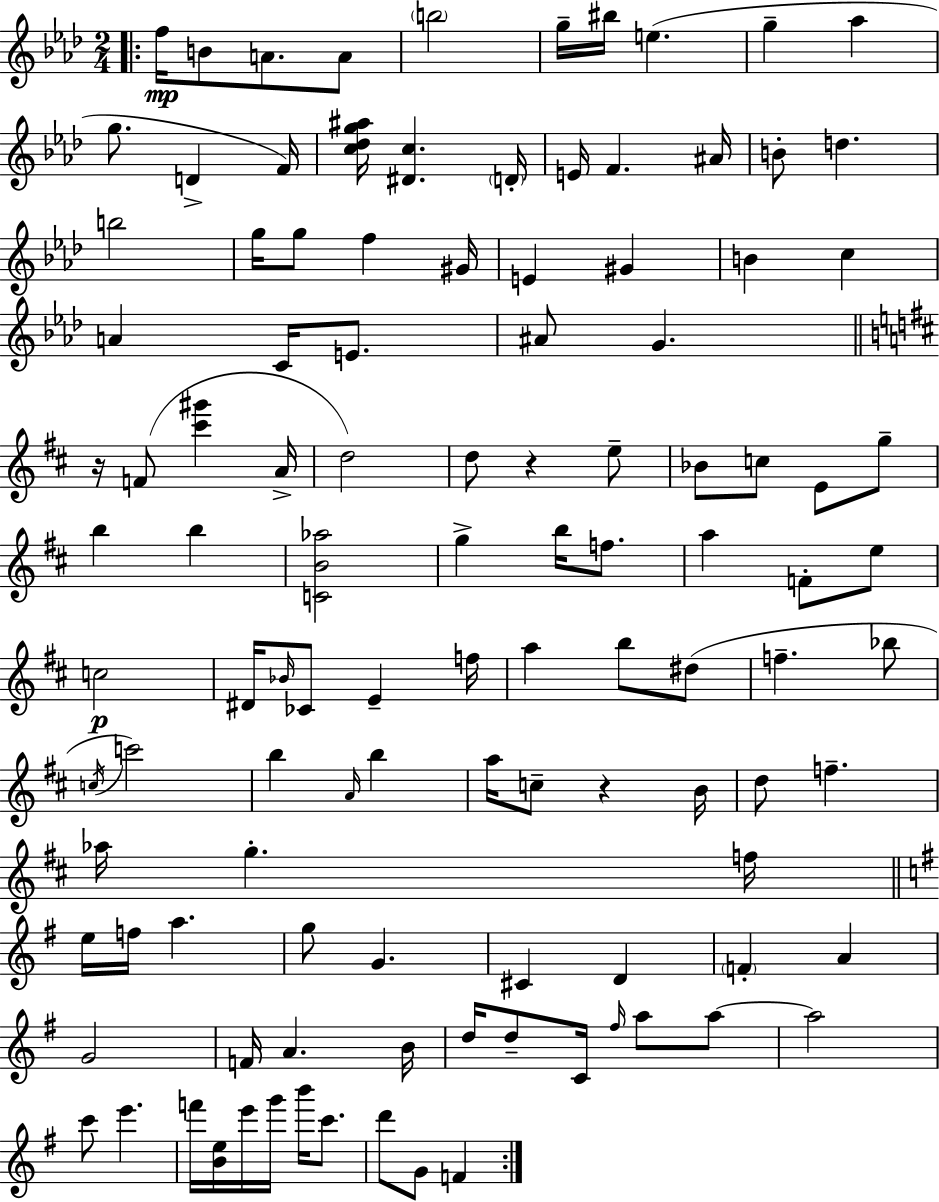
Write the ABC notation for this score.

X:1
T:
M:2/4
L:1/8
K:Fm
|: !mp!f/2 =B =A3/2 =A | =b4 | !tenuto!g/2 ^b/2 (=e3 | !tenuto!g2 a2 |
g3/2 !accent!=D2 F/2) | [cdg^a]/2 [^Dc]3 .=D/2 | =E/2 F3 ^A/2 | .=B =d3 |
=b4 | g/2 g f2 ^G/2 | =E2 ^G2 | =B2 c2 |
=A2 C/2 =E3/2 | ^A G3 ||
K:Bm
z/2 (=F [c'^g']2 !accent!A/2 | d4) | d z2 !tenuto!e | _B =c E !tenuto!g |
b2 b2 | [=CB_a]4 | !accent!g2 b/2 =f3/2 | a2 .=F e |
!p!=c4 | ^D/2 {_B/2} _C !tenuto!E2 =f/2 | a2 b (^d | !tenuto!=f3 _b |
{/=c/2} =c'4) | b2 {A/2} b2 | a/2 !tenuto!=c z2 B/2 | d !tenuto!=f3 |
_a/2 .g3 =f/2 ||
K:Em
e/2 =f/2 a3 | g G3 | ^C2 D2 | .=F2 A2 |
G4 | =F/2 A3 B/2 | d/2 !tenuto!d C/2 {f/2} a a- | a4 |
c' e'3 | =f'/2 [Be]/2 e'/2 g'/2 b'/2 c'3/2 | d' G =F2 :|